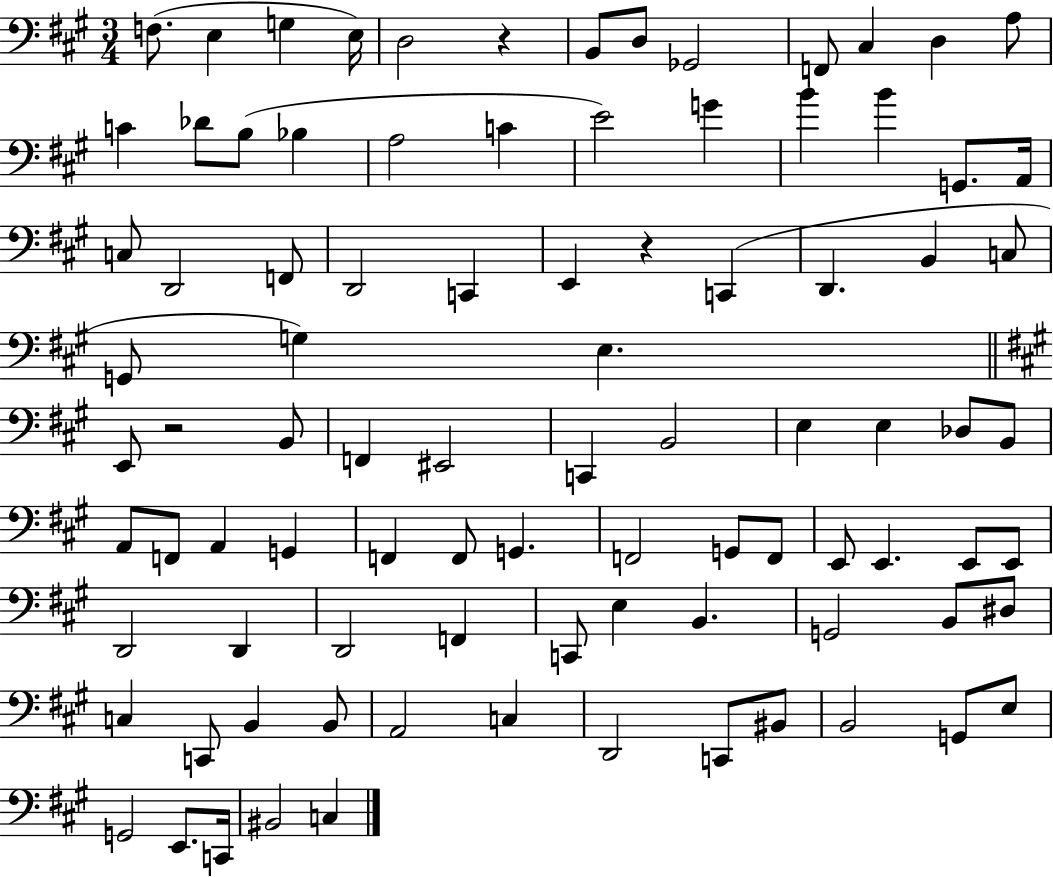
X:1
T:
M:3/4
L:1/8
K:A clef=bass
(=F,3/2 E,2 =G,2 E,/2) | D,4 z2 | B,, D, _G,,4 | =F,, C,2 D,2 A, |
=C2 _D (B, _B,2 | A,4 =C2 | E4) =G2 | B2 B2 =G,,3/2 A,,/2 |
=C, D,,4 =F,, | D,,4 =C,,2 | E,,2 z2 (=C,,2 | D,,3 B,,2 =C, |
=G,, =G,2) E,3 ||
K:A clef=bass
E,, z4 B,, | =F,,2 ^E,,4 | =C,,2 B,,4 | E,2 E,2 _D, B,, |
A,, =F,, A,,2 =G,,2 | =F,,2 =F,, =G,,3 | =F,,4 =G,, =F,, | E,, E,,3 E,, E,, |
D,,4 D,,2 | D,,4 =F,,2 | =C,, E,2 B,,3 | =G,,4 B,, ^D, |
=C,2 =C,, B,,2 B,, | A,,4 =C,2 | D,,4 =C,, ^B,, | B,,4 =G,, E, |
=G,,4 E,,3/2 =C,,/2 | ^B,,4 =C,2 |]